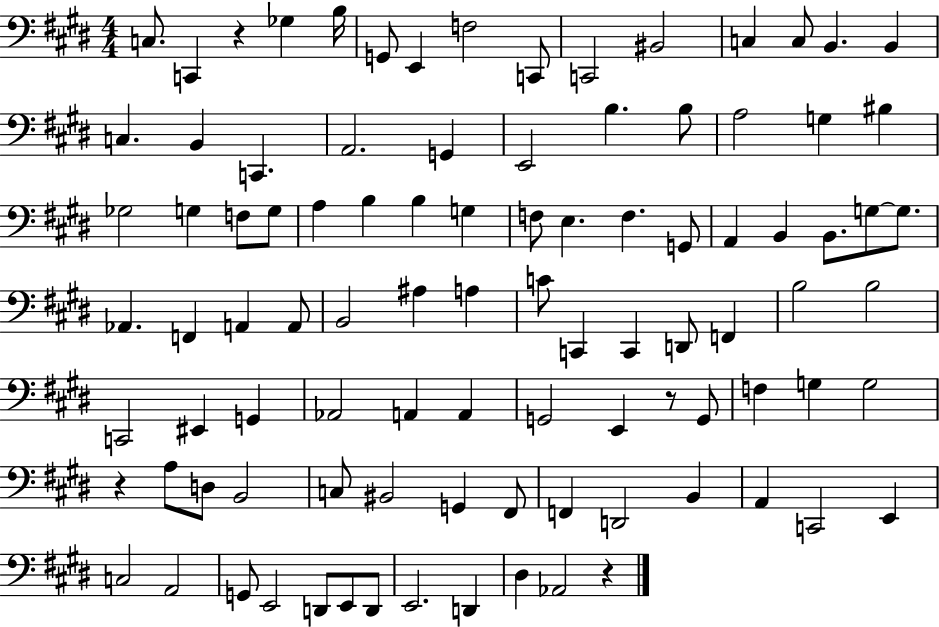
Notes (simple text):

C3/e. C2/q R/q Gb3/q B3/s G2/e E2/q F3/h C2/e C2/h B#2/h C3/q C3/e B2/q. B2/q C3/q. B2/q C2/q. A2/h. G2/q E2/h B3/q. B3/e A3/h G3/q B#3/q Gb3/h G3/q F3/e G3/e A3/q B3/q B3/q G3/q F3/e E3/q. F3/q. G2/e A2/q B2/q B2/e. G3/e G3/e. Ab2/q. F2/q A2/q A2/e B2/h A#3/q A3/q C4/e C2/q C2/q D2/e F2/q B3/h B3/h C2/h E#2/q G2/q Ab2/h A2/q A2/q G2/h E2/q R/e G2/e F3/q G3/q G3/h R/q A3/e D3/e B2/h C3/e B#2/h G2/q F#2/e F2/q D2/h B2/q A2/q C2/h E2/q C3/h A2/h G2/e E2/h D2/e E2/e D2/e E2/h. D2/q D#3/q Ab2/h R/q